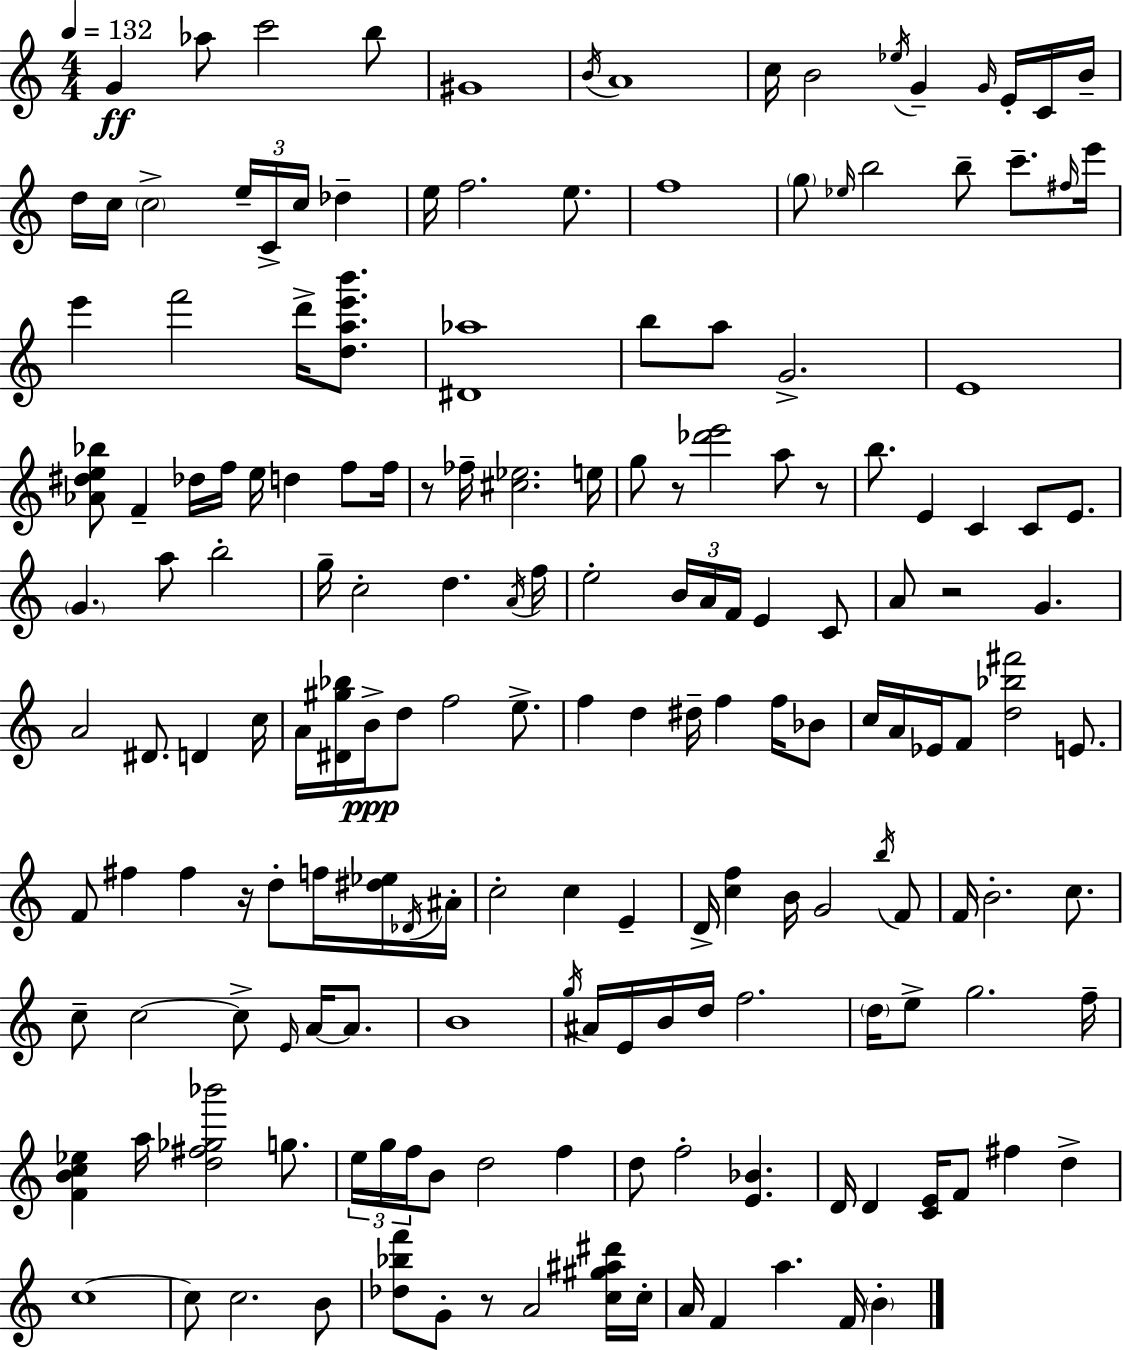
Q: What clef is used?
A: treble